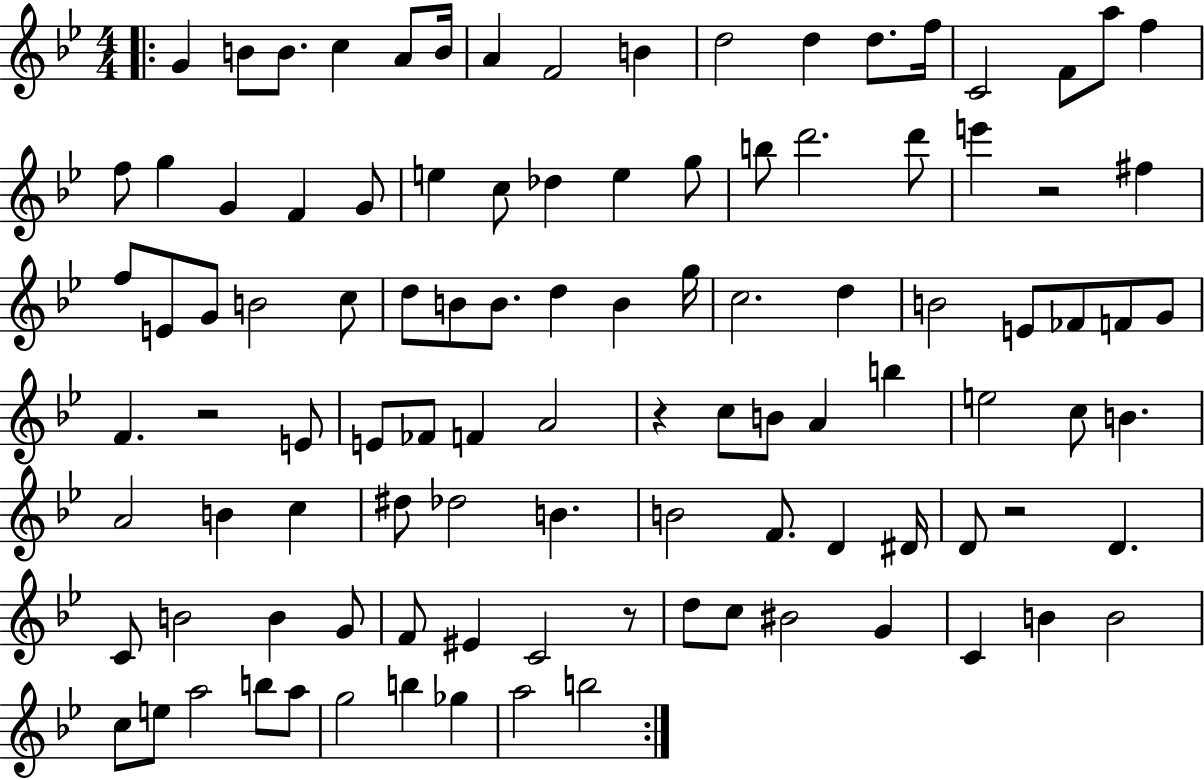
G4/q B4/e B4/e. C5/q A4/e B4/s A4/q F4/h B4/q D5/h D5/q D5/e. F5/s C4/h F4/e A5/e F5/q F5/e G5/q G4/q F4/q G4/e E5/q C5/e Db5/q E5/q G5/e B5/e D6/h. D6/e E6/q R/h F#5/q F5/e E4/e G4/e B4/h C5/e D5/e B4/e B4/e. D5/q B4/q G5/s C5/h. D5/q B4/h E4/e Fb4/e F4/e G4/e F4/q. R/h E4/e E4/e Fb4/e F4/q A4/h R/q C5/e B4/e A4/q B5/q E5/h C5/e B4/q. A4/h B4/q C5/q D#5/e Db5/h B4/q. B4/h F4/e. D4/q D#4/s D4/e R/h D4/q. C4/e B4/h B4/q G4/e F4/e E#4/q C4/h R/e D5/e C5/e B#4/h G4/q C4/q B4/q B4/h C5/e E5/e A5/h B5/e A5/e G5/h B5/q Gb5/q A5/h B5/h